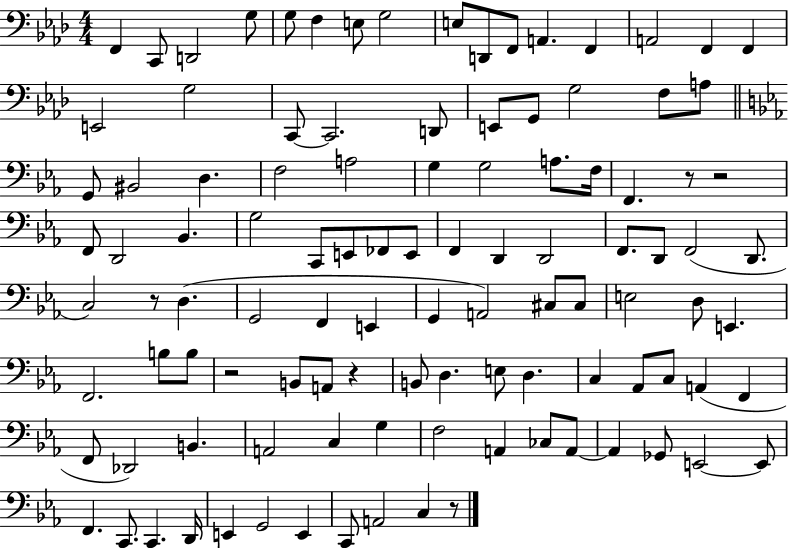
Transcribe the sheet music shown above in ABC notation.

X:1
T:
M:4/4
L:1/8
K:Ab clef=bass
F,,2 C,, =D,,4 G, | G, F,2 =E, G,4 | =E, =D,, F,, =A,,3 F,,2 | =A,,4 F,,2 F,,2 |
=E,,4 G,4 | C,,- C,,6 =D,, | =E,, G,, G,4 F, =A, ||
K:Eb clef=bass
G,, ^B,,4 D,3 | F,4 =A,4 | G,2 G,4 =A,3/2 F,/2 | F,,3 z z4 |
F,, D,,4 B,,3 | G,4 C,, =E,, _F,, =E,, | F,,2 D,,2 D,,4 | F,,3/2 D,, (F,,4 D,,3/2 |
C,4) z (D,3 | G,,4 F,,2 =E,,2 | G,,2 =A,,4) ^C, ^C, | =E,4 D, =E,,3 |
F,,6 =B, =B, | z4 =B,, =A,, z2 | =B,, D,3 =E, D,3 | C,2 A,, C, (=A,,2 F,,2 |
F,, _D,,4) =B,,3 | =A,,4 C,2 G,2 | F,4 =A,,2 _C, =A,,- | =A,,2 _G,, =E,,4- =E,, |
F,,3 C,,3/2 C,,3 D,,/2 | =E,,2 G,,4 =E,,2 | C,, =A,,4 C,2 z |]